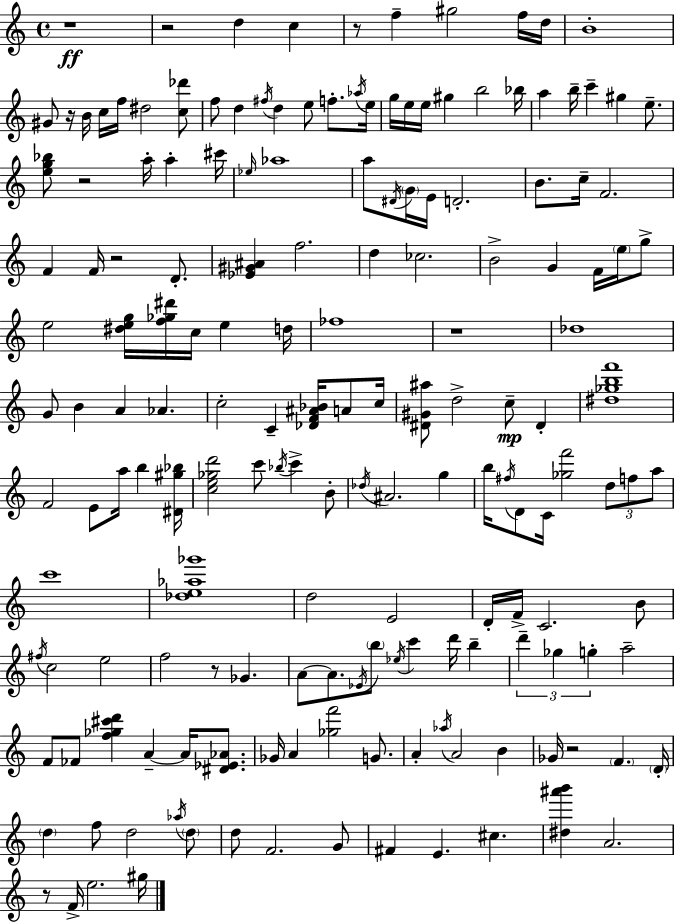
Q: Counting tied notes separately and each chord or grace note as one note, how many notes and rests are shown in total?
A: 169